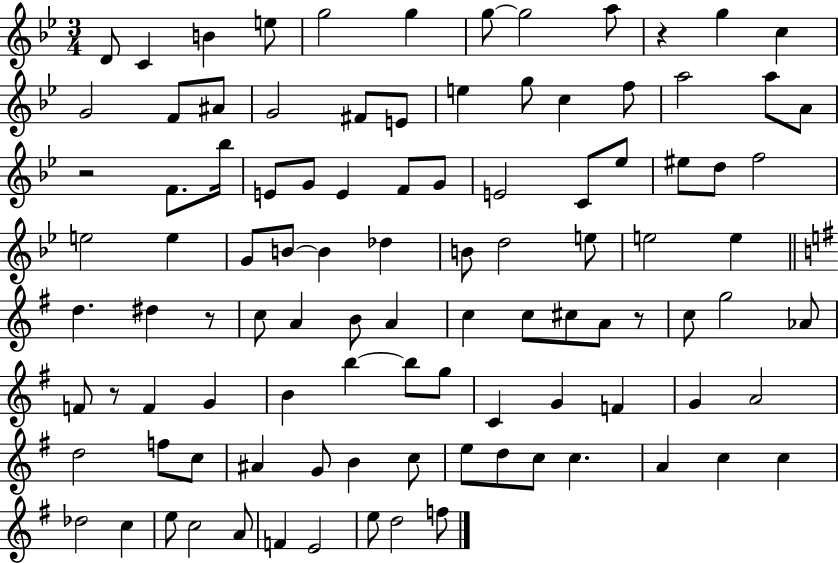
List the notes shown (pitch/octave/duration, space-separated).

D4/e C4/q B4/q E5/e G5/h G5/q G5/e G5/h A5/e R/q G5/q C5/q G4/h F4/e A#4/e G4/h F#4/e E4/e E5/q G5/e C5/q F5/e A5/h A5/e A4/e R/h F4/e. Bb5/s E4/e G4/e E4/q F4/e G4/e E4/h C4/e Eb5/e E#5/e D5/e F5/h E5/h E5/q G4/e B4/e B4/q Db5/q B4/e D5/h E5/e E5/h E5/q D5/q. D#5/q R/e C5/e A4/q B4/e A4/q C5/q C5/e C#5/e A4/e R/e C5/e G5/h Ab4/e F4/e R/e F4/q G4/q B4/q B5/q B5/e G5/e C4/q G4/q F4/q G4/q A4/h D5/h F5/e C5/e A#4/q G4/e B4/q C5/e E5/e D5/e C5/e C5/q. A4/q C5/q C5/q Db5/h C5/q E5/e C5/h A4/e F4/q E4/h E5/e D5/h F5/e